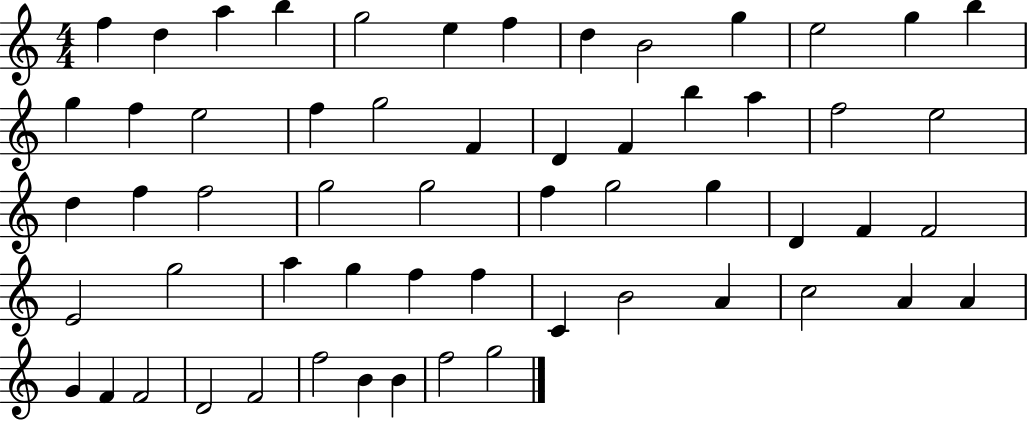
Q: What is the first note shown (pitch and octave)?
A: F5